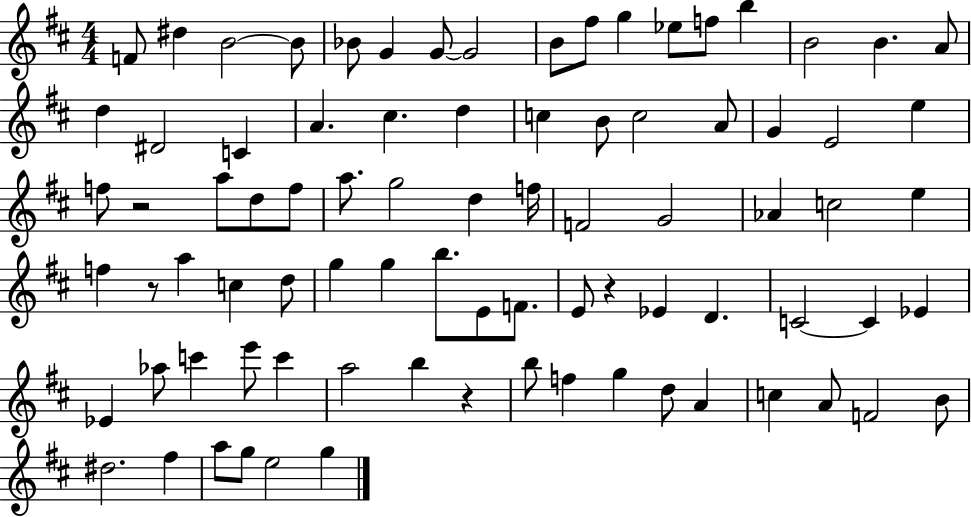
F4/e D#5/q B4/h B4/e Bb4/e G4/q G4/e G4/h B4/e F#5/e G5/q Eb5/e F5/e B5/q B4/h B4/q. A4/e D5/q D#4/h C4/q A4/q. C#5/q. D5/q C5/q B4/e C5/h A4/e G4/q E4/h E5/q F5/e R/h A5/e D5/e F5/e A5/e. G5/h D5/q F5/s F4/h G4/h Ab4/q C5/h E5/q F5/q R/e A5/q C5/q D5/e G5/q G5/q B5/e. E4/e F4/e. E4/e R/q Eb4/q D4/q. C4/h C4/q Eb4/q Eb4/q Ab5/e C6/q E6/e C6/q A5/h B5/q R/q B5/e F5/q G5/q D5/e A4/q C5/q A4/e F4/h B4/e D#5/h. F#5/q A5/e G5/e E5/h G5/q